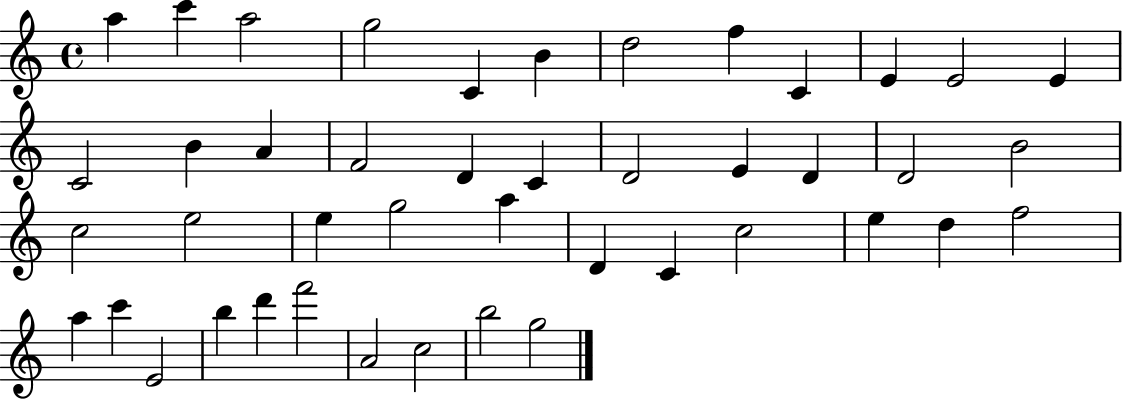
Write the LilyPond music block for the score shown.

{
  \clef treble
  \time 4/4
  \defaultTimeSignature
  \key c \major
  a''4 c'''4 a''2 | g''2 c'4 b'4 | d''2 f''4 c'4 | e'4 e'2 e'4 | \break c'2 b'4 a'4 | f'2 d'4 c'4 | d'2 e'4 d'4 | d'2 b'2 | \break c''2 e''2 | e''4 g''2 a''4 | d'4 c'4 c''2 | e''4 d''4 f''2 | \break a''4 c'''4 e'2 | b''4 d'''4 f'''2 | a'2 c''2 | b''2 g''2 | \break \bar "|."
}